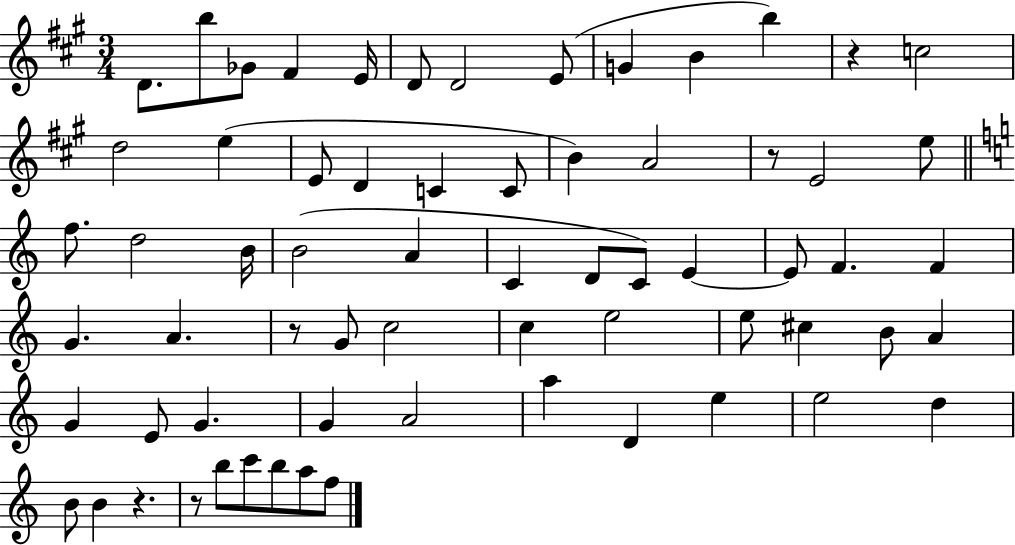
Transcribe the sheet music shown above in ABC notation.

X:1
T:
M:3/4
L:1/8
K:A
D3/2 b _G F2 E/2 | D D4 (E | =G2 B2 b2) | z2 =c4 |
d4 (e2 | E D2 =C2 =C | B2) A4 | z E4 e ||
K:Am
f3/2 d4 B/2 | (B4 A2 | C2 D C) E2- | E F3 F2 |
G3 A3 | z G c4 | c2 e4 | e ^c2 B A2 |
G2 E G3 | G2 A4 | a2 D2 e2 | e4 d2 |
B B2 z3 | z b c' b a f |]